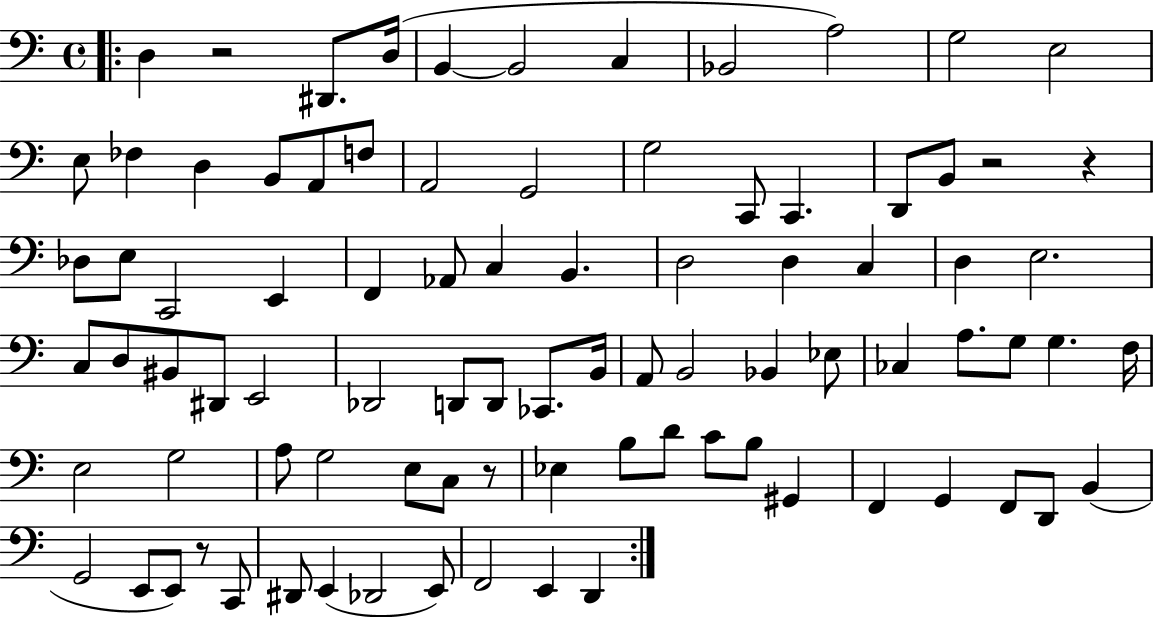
D3/q R/h D#2/e. D3/s B2/q B2/h C3/q Bb2/h A3/h G3/h E3/h E3/e Fb3/q D3/q B2/e A2/e F3/e A2/h G2/h G3/h C2/e C2/q. D2/e B2/e R/h R/q Db3/e E3/e C2/h E2/q F2/q Ab2/e C3/q B2/q. D3/h D3/q C3/q D3/q E3/h. C3/e D3/e B#2/e D#2/e E2/h Db2/h D2/e D2/e Cb2/e. B2/s A2/e B2/h Bb2/q Eb3/e Cb3/q A3/e. G3/e G3/q. F3/s E3/h G3/h A3/e G3/h E3/e C3/e R/e Eb3/q B3/e D4/e C4/e B3/e G#2/q F2/q G2/q F2/e D2/e B2/q G2/h E2/e E2/e R/e C2/e D#2/e E2/q Db2/h E2/e F2/h E2/q D2/q